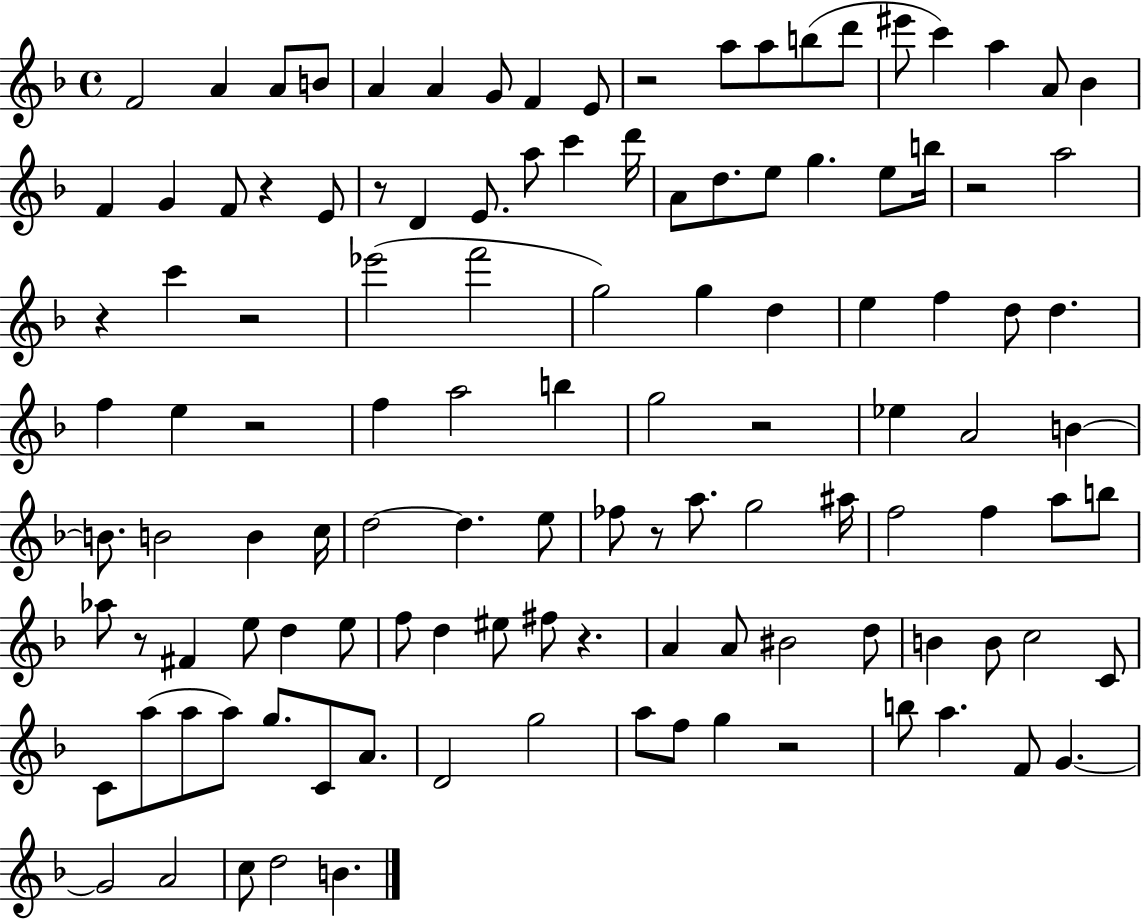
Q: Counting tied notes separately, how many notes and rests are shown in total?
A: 118